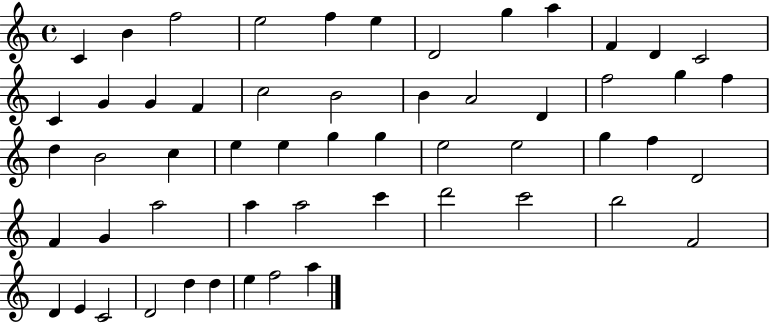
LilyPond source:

{
  \clef treble
  \time 4/4
  \defaultTimeSignature
  \key c \major
  c'4 b'4 f''2 | e''2 f''4 e''4 | d'2 g''4 a''4 | f'4 d'4 c'2 | \break c'4 g'4 g'4 f'4 | c''2 b'2 | b'4 a'2 d'4 | f''2 g''4 f''4 | \break d''4 b'2 c''4 | e''4 e''4 g''4 g''4 | e''2 e''2 | g''4 f''4 d'2 | \break f'4 g'4 a''2 | a''4 a''2 c'''4 | d'''2 c'''2 | b''2 f'2 | \break d'4 e'4 c'2 | d'2 d''4 d''4 | e''4 f''2 a''4 | \bar "|."
}